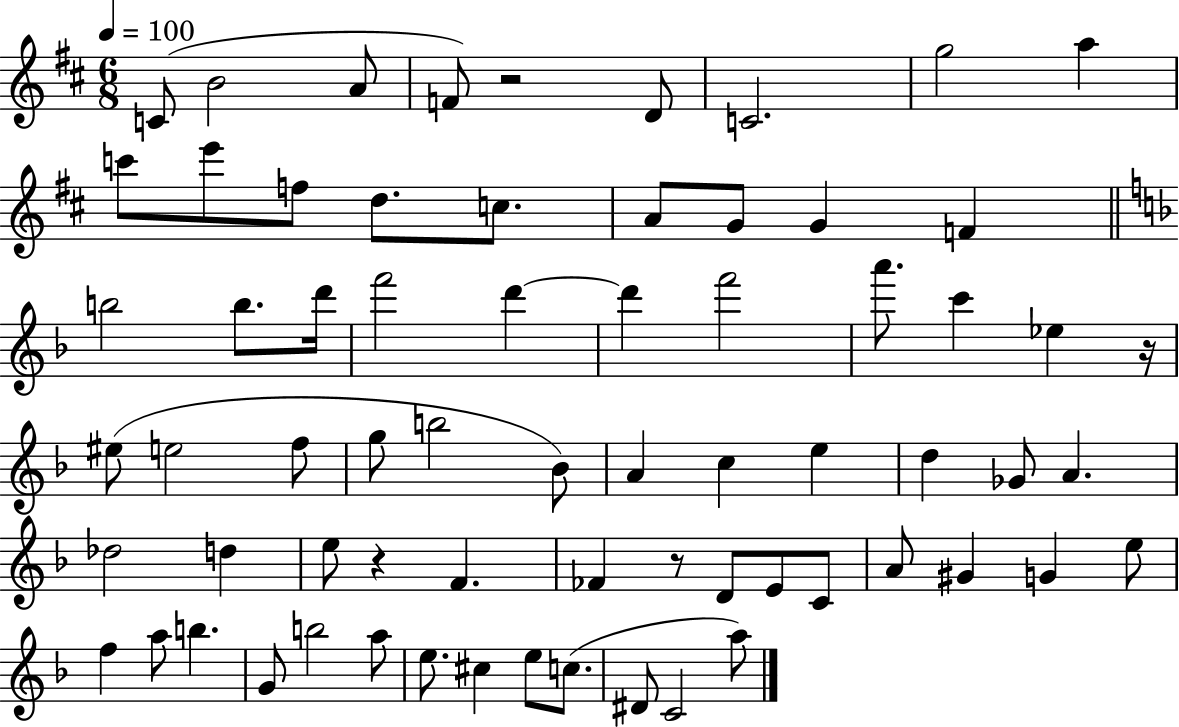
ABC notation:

X:1
T:
M:6/8
L:1/8
Q:1/4=100
K:D
(=C B4 A | =F) z4 D | =C6 | g4 a2 |
=c' e' =f d3/2 =c3/2 | A G G2 =F2 ||
K:Dm
=b4 =b3/2 d'/2 | f'4 d'2- | d'2 f'4 | a'3/2 c'2 _e2 z/2 |
(^e =e4 f | g =b4 _B) | A2 c2 e2 | d2 _G A3 |
_d4 =d2 | e z2 F3 | _F2 z D E C | A ^G2 =G2 e |
f2 a =b3 | G =b4 a | e3/2 ^c2 e (=c3/2 | ^D C4 a) |]